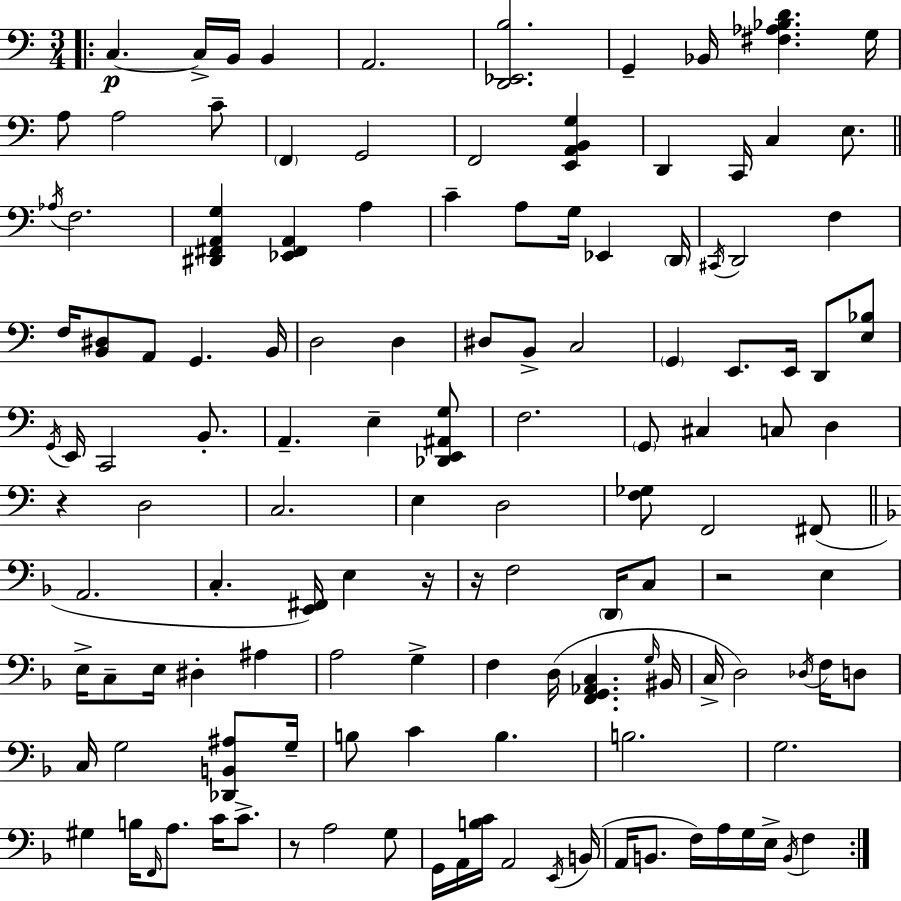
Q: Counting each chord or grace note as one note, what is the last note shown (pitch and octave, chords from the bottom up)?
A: F3